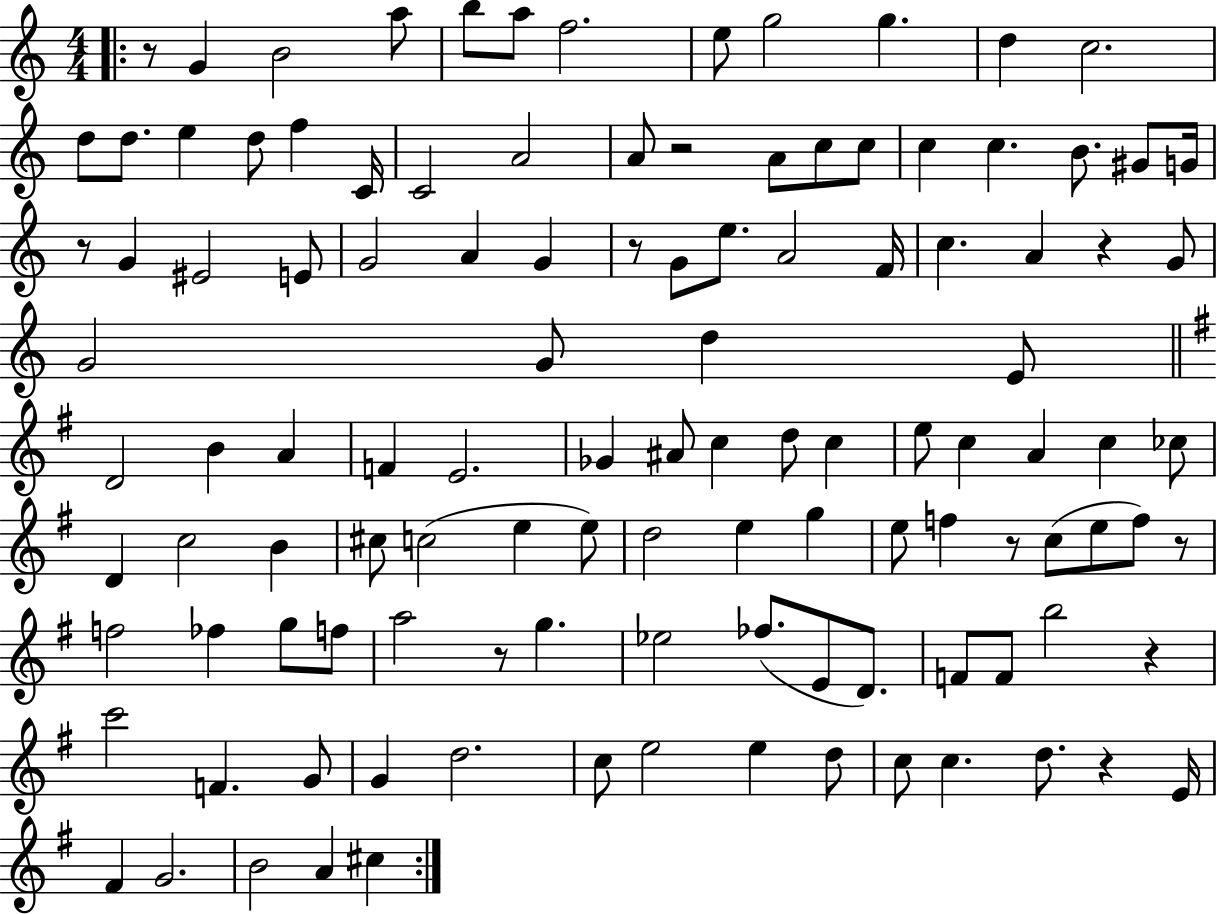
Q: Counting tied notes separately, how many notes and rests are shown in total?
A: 116